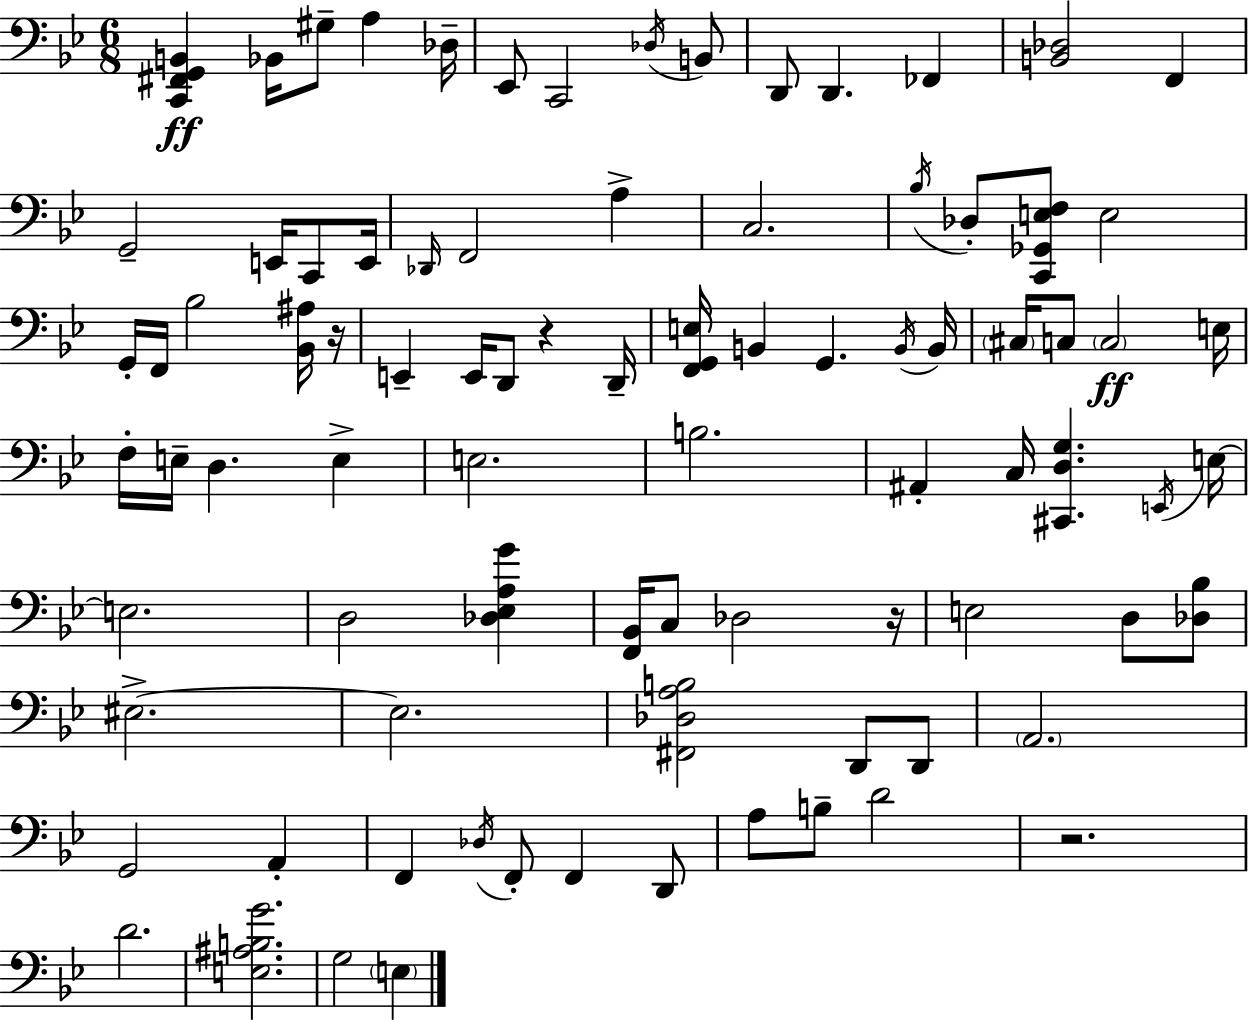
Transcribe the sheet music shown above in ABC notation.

X:1
T:
M:6/8
L:1/8
K:Gm clef=bass
!ff![C,,^F,,G,,=B,,]2 _B,,/2 !tenuto!^G, A,2 !tenuto!_D,/2 | E,, C,,4 {/_D,/2} =B,, | D,, D,,3 _F,,2 | [=B,,_D,]4 F,,2 |
!tenuto!G,,4 =E,,/2 C,, =E,,/2 | {_D,,/2} F,,4 !accent!A,2 | C,6 | {/B,/2} ._D, [C,,_G,,=E,F,] =E,4 |
.G,,/2 F,,/2 B,4 [B,,^A,]/2 z/2 | !tenuto!=E,,2 =E,,/2 D,, z2 !tenuto!D,,/2 | [F,,G,,=E,]/2 =B,,2 G,,3 {/=B,,/2} =B,,/2 | ^C,/2 =C, !ff!=C,4 =E,/2 |
.F,/2 !tenuto!=E,/2 D,3 !accent!=E,2 | =E,6 | =B,6 | .^A,,2 C,/2 [^C,,D,G,]3 {/=E,,/2} =E,/2- |
=E,6 | D,4 [_D,E,A,G]2 | [F,,B,,]/2 C, _D,4 z/2 | =E,4 D, [_D,B,] |
!accent!^E,6- | ^E,6 | [^F,,_D,A,=B,]4 =D,, =D,, | A,,6 |
G,,4 .A,,2 | F,,2 {/_D,/2} .F,, F,,2 =D,, | A, !tenuto!=B, D4 | z6 |
D6 | [=E,^A,=B,G]6 | G,4 =E,2 |]